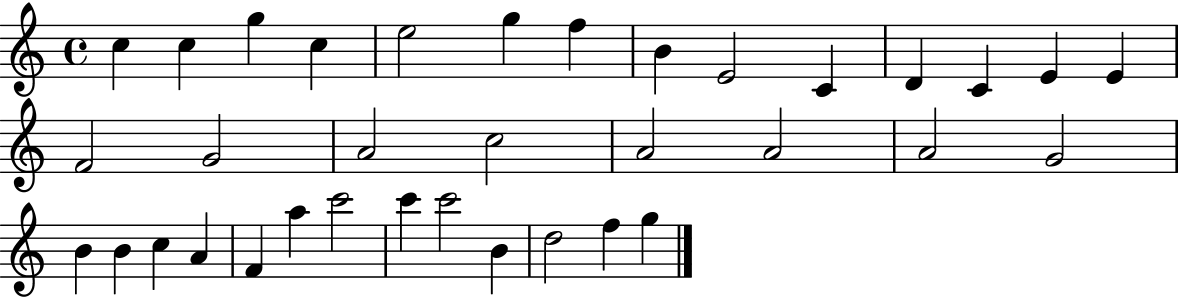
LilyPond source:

{
  \clef treble
  \time 4/4
  \defaultTimeSignature
  \key c \major
  c''4 c''4 g''4 c''4 | e''2 g''4 f''4 | b'4 e'2 c'4 | d'4 c'4 e'4 e'4 | \break f'2 g'2 | a'2 c''2 | a'2 a'2 | a'2 g'2 | \break b'4 b'4 c''4 a'4 | f'4 a''4 c'''2 | c'''4 c'''2 b'4 | d''2 f''4 g''4 | \break \bar "|."
}